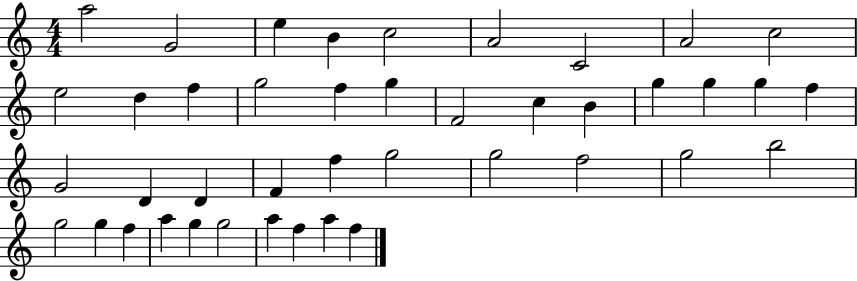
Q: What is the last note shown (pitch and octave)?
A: F5